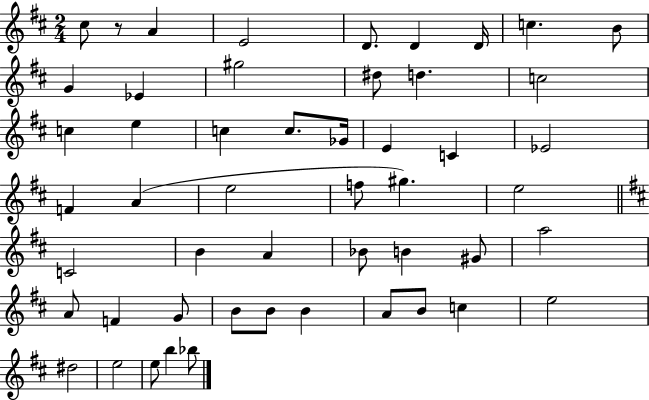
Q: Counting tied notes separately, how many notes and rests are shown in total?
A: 51